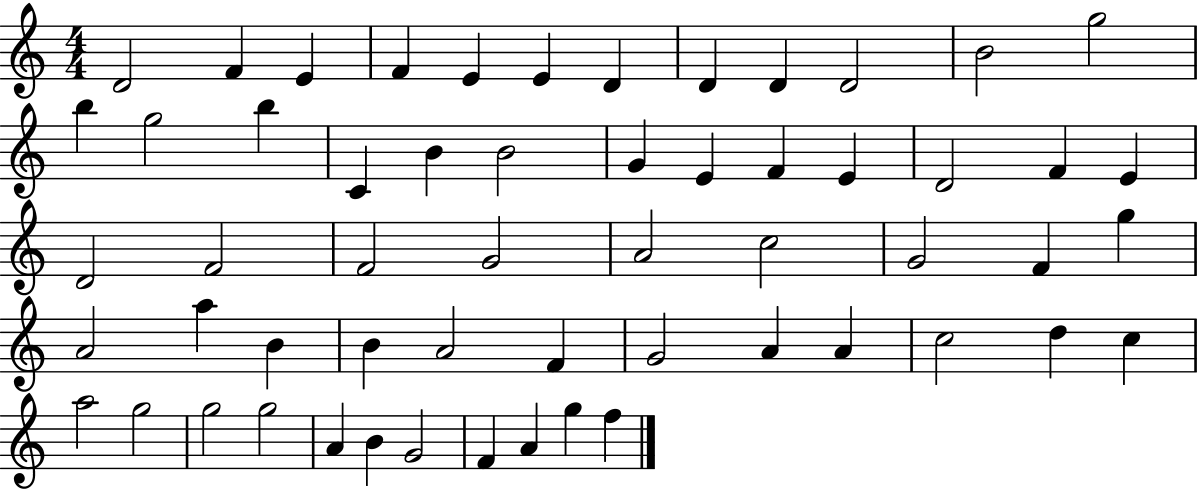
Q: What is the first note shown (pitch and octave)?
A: D4